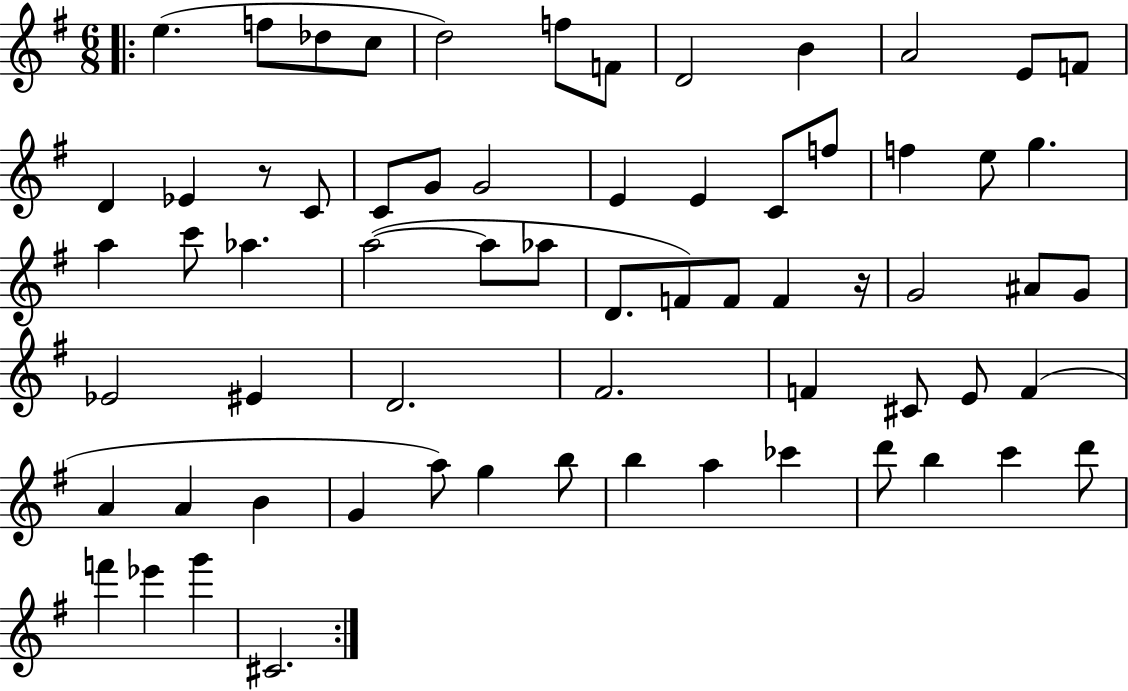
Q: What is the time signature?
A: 6/8